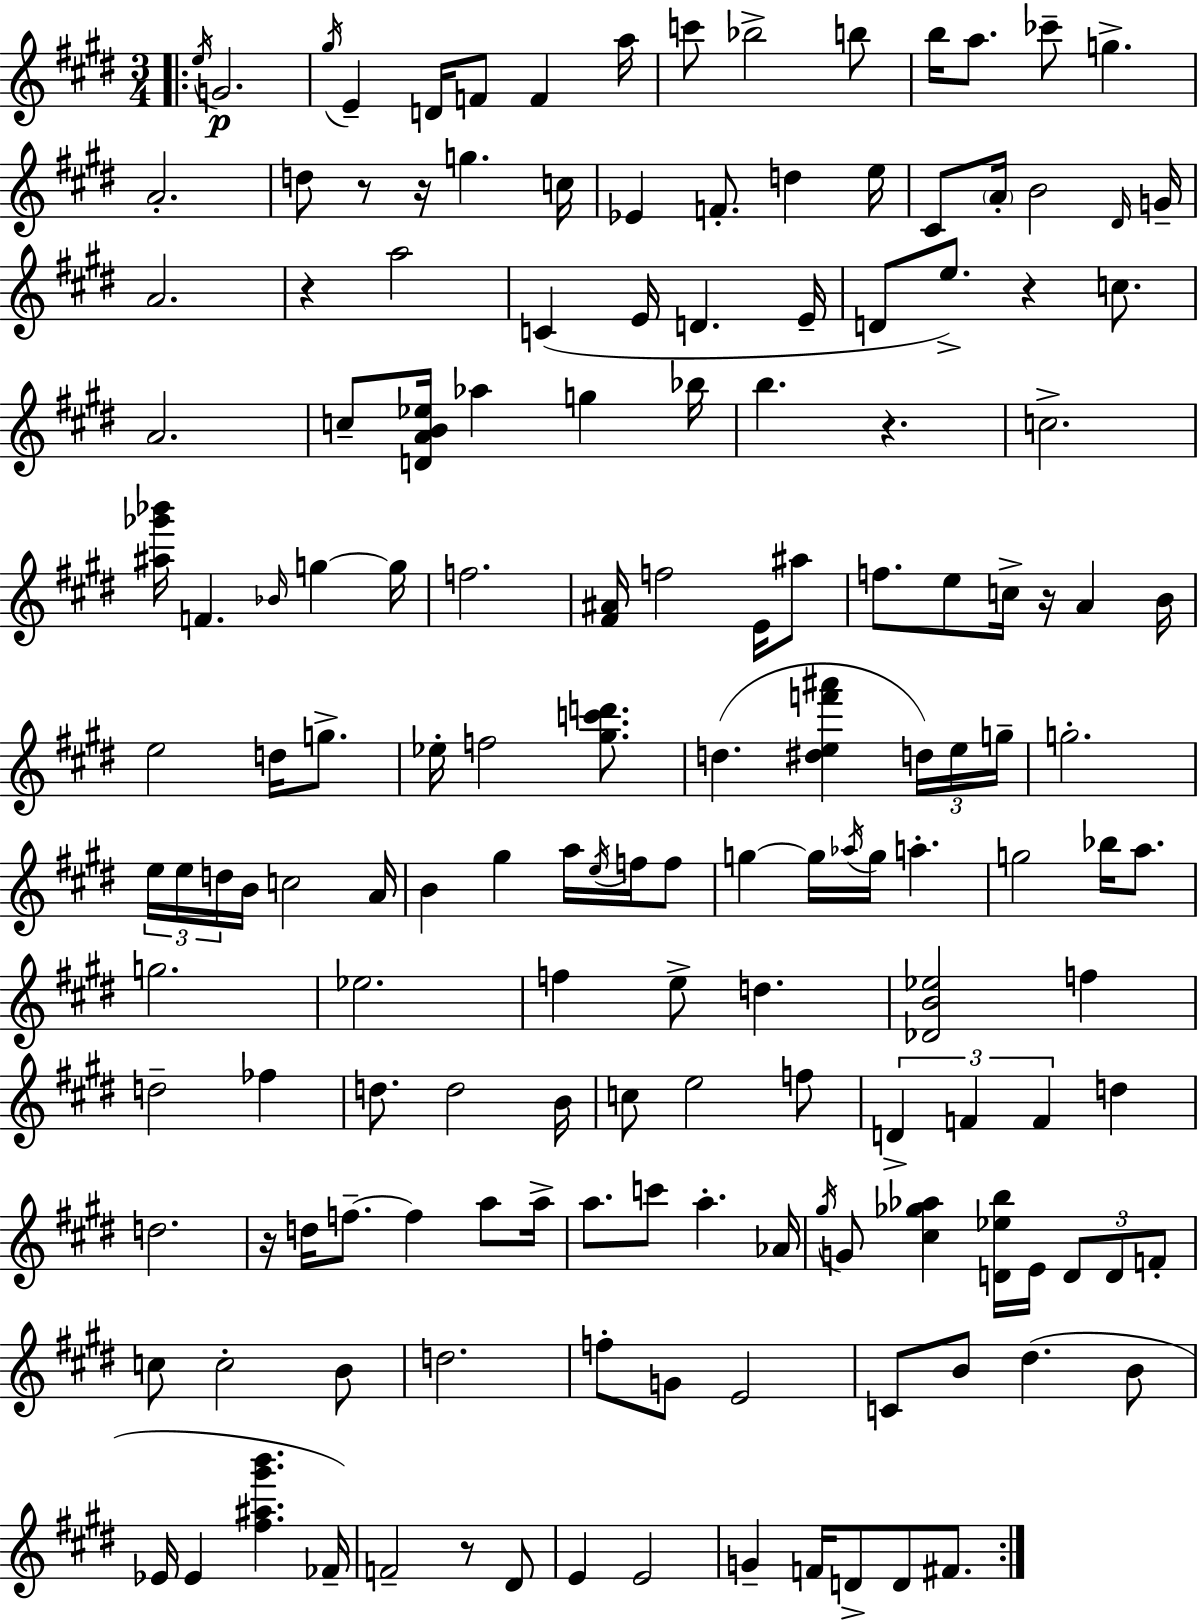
{E5/s} G4/h. {G#5/s} E4/q D4/s F4/e F4/q A5/s C6/e Bb5/h B5/e B5/s A5/e. Cb6/e G5/q. A4/h. D5/e R/e R/s G5/q. C5/s Eb4/q F4/e. D5/q E5/s C#4/e A4/s B4/h {D#4/s} G4/s A4/h. R/q A5/h C4/q E4/s D4/q. E4/s D4/e E5/e. R/q C5/e. A4/h. C5/e [D4,A4,B4,Eb5]/s Ab5/q G5/q Bb5/s B5/q. R/q. C5/h. [A#5,Gb6,Bb6]/s F4/q. {Bb4/s} G5/q G5/s F5/h. [F#4,A#4]/s F5/h E4/s A#5/e F5/e. E5/e C5/s R/s A4/q B4/s E5/h D5/s G5/e. Eb5/s F5/h [G#5,C6,D6]/e. D5/q. [D#5,E5,F6,A#6]/q 3(D5/s E5/s G5/s) G5/h. 3(E5/s E5/s D5/s) B4/s C5/h A4/s B4/q G#5/q A5/s {E5/s} F5/s F5/e G5/q G5/s {Ab5/s} G5/s A5/q. G5/h Bb5/s A5/e. G5/h. Eb5/h. F5/q E5/e D5/q. [Db4,B4,Eb5]/h F5/q D5/h Fb5/q D5/e. D5/h B4/s C5/e E5/h F5/e 3(D4/q F4/q F4/q) D5/q D5/h. R/s D5/s F5/e. F5/q A5/e A5/s A5/e. C6/e A5/q. Ab4/s {G#5/s} G4/e [C#5,Gb5,Ab5]/q [D4,Eb5,B5]/s E4/s 3(D4/e D4/e F4/e) C5/e C5/h B4/e D5/h. F5/e G4/e E4/h C4/e B4/e D#5/q. B4/e Eb4/s Eb4/q [F#5,A#5,G#6,B6]/q. Fb4/s F4/h R/e D#4/e E4/q E4/h G4/q F4/s D4/e D4/e F#4/e.